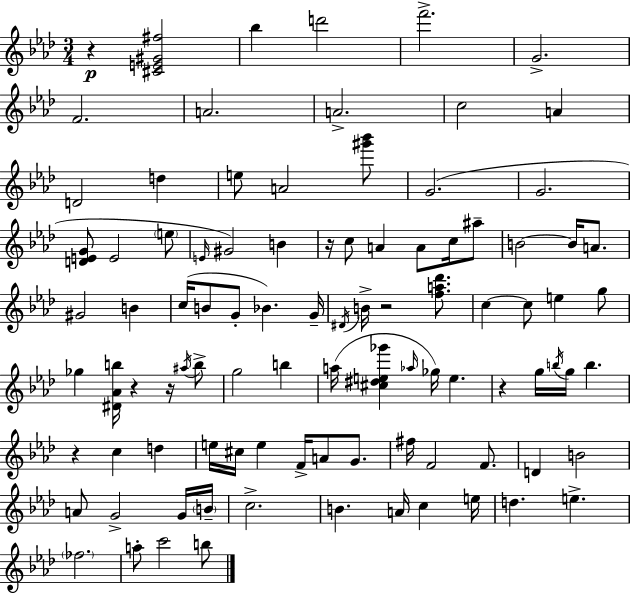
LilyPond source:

{
  \clef treble
  \numericTimeSignature
  \time 3/4
  \key aes \major
  r4\p <cis' e' gis' fis''>2 | bes''4 d'''2 | f'''2.-> | g'2.-> | \break f'2. | a'2. | a'2.-> | c''2 a'4 | \break d'2 d''4 | e''8 a'2 <gis''' bes'''>8 | g'2.( | g'2. | \break <d' e' g'>8 e'2 \parenthesize e''8 | \grace { e'16 }) gis'2 b'4 | r16 c''8 a'4 a'8 c''16 ais''8-- | b'2~ b'16 a'8. | \break gis'2 b'4 | c''16( b'8 g'8-. bes'4.) g'16-- | \acciaccatura { dis'16 } b'16-> r2 <f'' a'' des'''>8. | c''4~ c''8 e''4 g''8 | \break ges''4 <dis' aes' b''>16 r4 r16 \acciaccatura { ais''16 } b''8-> | g''2 b''4 | a''16( <cis'' dis'' e'' ges'''>4 \grace { aes''16 } ges''16) e''4. | r4 g''16 \acciaccatura { b''16 } g''16 b''4. | \break r4 c''4 d''4 | e''16 cis''16 e''4 f'16-> a'8 g'8. | fis''16 f'2 f'8. | d'4 b'2 | \break a'8 g'2-> g'16 \parenthesize b'16-- | c''2.-> | b'4. a'16 c''4 e''16 | d''4. e''4.-> | \break \parenthesize fes''2. | a''8-. c'''2 b''8 | \bar "|."
}